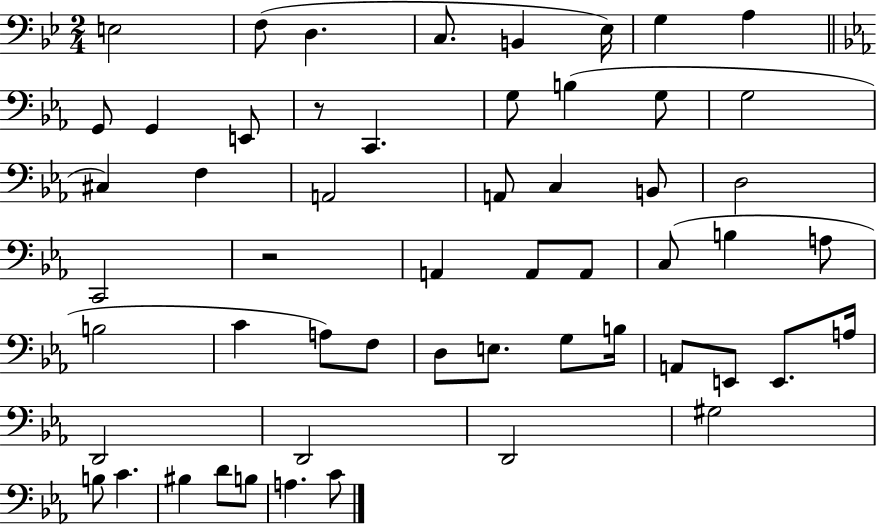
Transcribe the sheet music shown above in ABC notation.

X:1
T:
M:2/4
L:1/8
K:Bb clef=bass
=E,4 | (F, D,3 | C,3/2 =B,,2 E,/2) | G,2 A,2 ||
K:Cm clef=bass
G,, G,,2 =E,, | z C,,3 | G, (=B,2 G, | G,4 |
^C,2) F,2 | =A,,4 | =A,, C,2 =B,, | D,4 |
C,,4 | z4 | =A,,2 =A,, =A,, | (C, =B,2 =A, |
=B,4 | C2 =A,) F, | D, =E,3/2 G, =B,/2 | =A,, =E,, =E,,3/2 =A,/2 |
D,,4 | D,,4 | D,,4 | ^G,4 |
=B, C3 | ^B,2 D =B, | =A,3 C |]